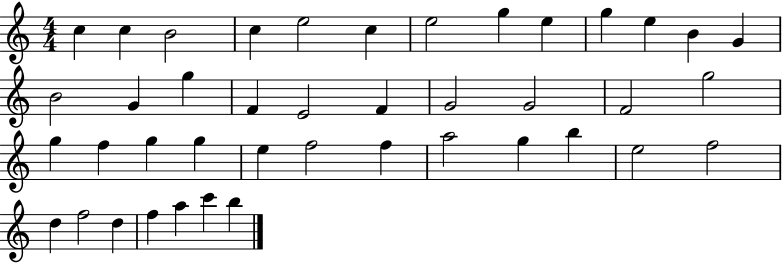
C5/q C5/q B4/h C5/q E5/h C5/q E5/h G5/q E5/q G5/q E5/q B4/q G4/q B4/h G4/q G5/q F4/q E4/h F4/q G4/h G4/h F4/h G5/h G5/q F5/q G5/q G5/q E5/q F5/h F5/q A5/h G5/q B5/q E5/h F5/h D5/q F5/h D5/q F5/q A5/q C6/q B5/q